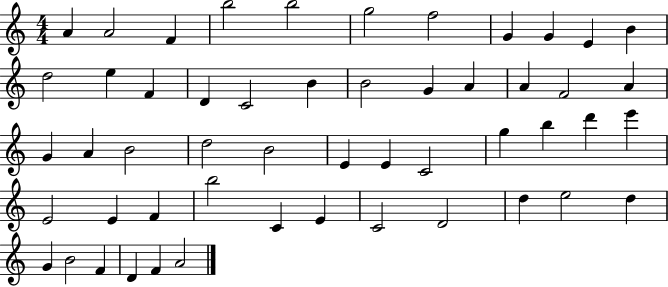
{
  \clef treble
  \numericTimeSignature
  \time 4/4
  \key c \major
  a'4 a'2 f'4 | b''2 b''2 | g''2 f''2 | g'4 g'4 e'4 b'4 | \break d''2 e''4 f'4 | d'4 c'2 b'4 | b'2 g'4 a'4 | a'4 f'2 a'4 | \break g'4 a'4 b'2 | d''2 b'2 | e'4 e'4 c'2 | g''4 b''4 d'''4 e'''4 | \break e'2 e'4 f'4 | b''2 c'4 e'4 | c'2 d'2 | d''4 e''2 d''4 | \break g'4 b'2 f'4 | d'4 f'4 a'2 | \bar "|."
}